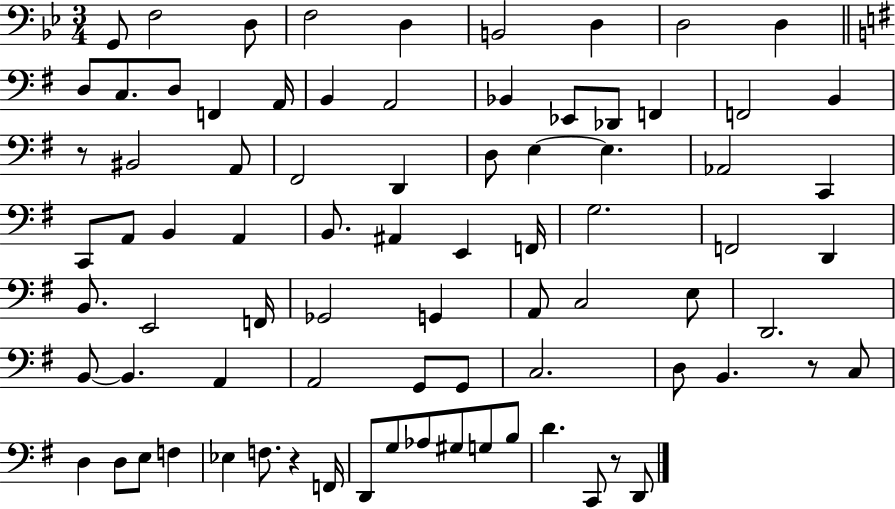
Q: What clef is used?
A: bass